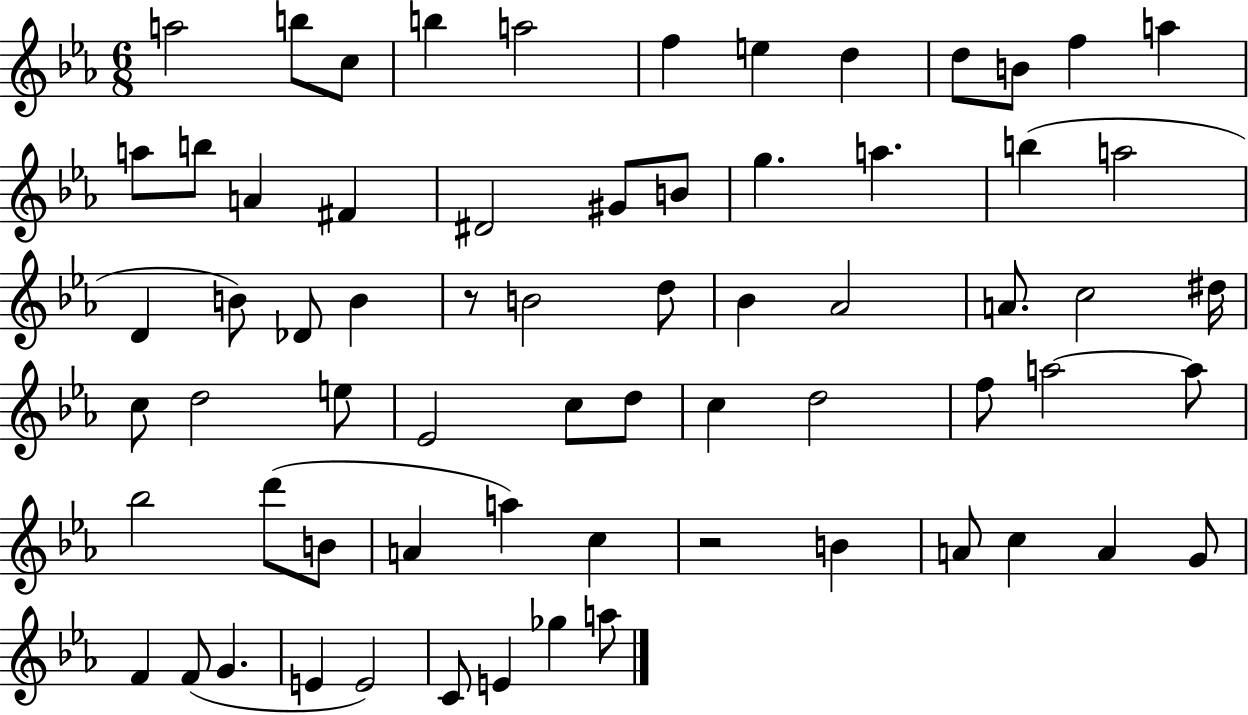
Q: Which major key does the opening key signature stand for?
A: Eb major